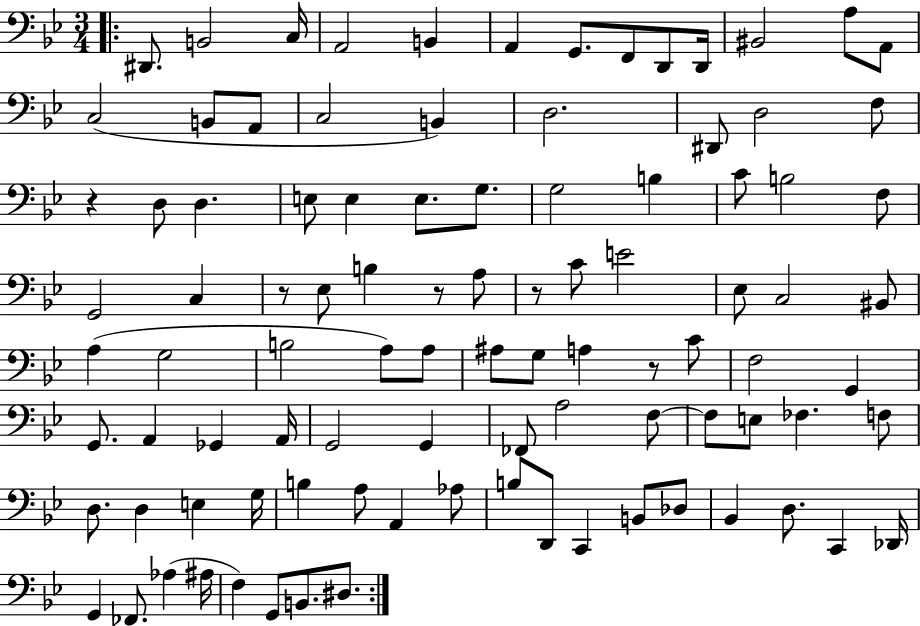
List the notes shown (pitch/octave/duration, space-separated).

D#2/e. B2/h C3/s A2/h B2/q A2/q G2/e. F2/e D2/e D2/s B#2/h A3/e A2/e C3/h B2/e A2/e C3/h B2/q D3/h. D#2/e D3/h F3/e R/q D3/e D3/q. E3/e E3/q E3/e. G3/e. G3/h B3/q C4/e B3/h F3/e G2/h C3/q R/e Eb3/e B3/q R/e A3/e R/e C4/e E4/h Eb3/e C3/h B#2/e A3/q G3/h B3/h A3/e A3/e A#3/e G3/e A3/q R/e C4/e F3/h G2/q G2/e. A2/q Gb2/q A2/s G2/h G2/q Fb2/e A3/h F3/e F3/e E3/e Fb3/q. F3/e D3/e. D3/q E3/q G3/s B3/q A3/e A2/q Ab3/e B3/e D2/e C2/q B2/e Db3/e Bb2/q D3/e. C2/q Db2/s G2/q Fb2/e. Ab3/q A#3/s F3/q G2/e B2/e. D#3/e.